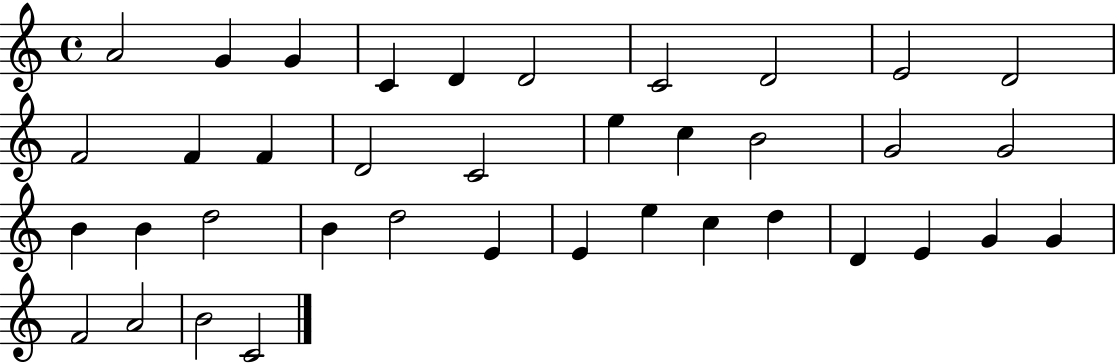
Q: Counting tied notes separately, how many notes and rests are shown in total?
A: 38